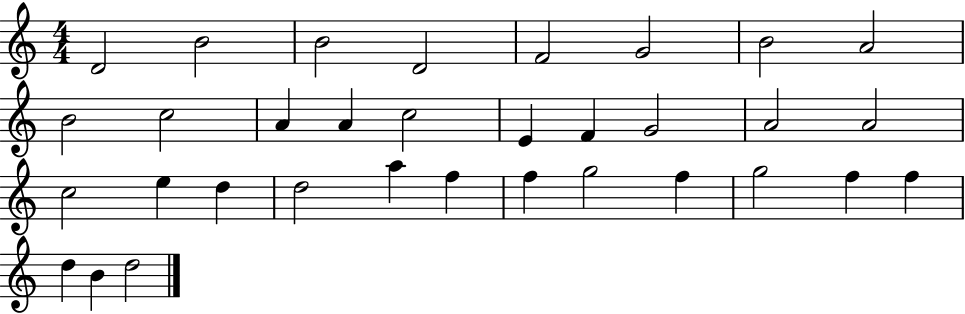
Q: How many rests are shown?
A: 0